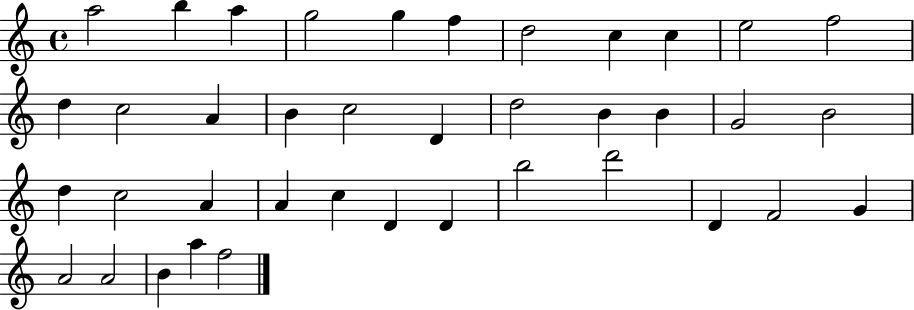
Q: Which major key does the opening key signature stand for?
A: C major